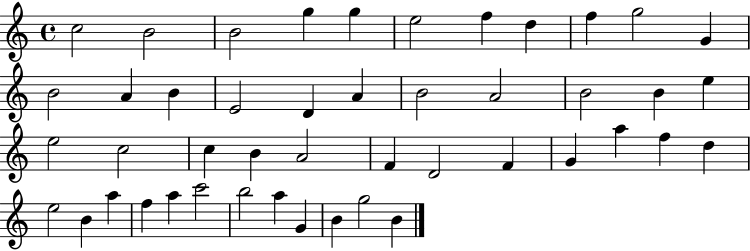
X:1
T:
M:C
L:1/8
K:C
c4 B4 | B4 g2 g2 | e4 f2 d2 | f2 g4 G2 |
B4 A2 B2 | E4 D2 A2 | B4 A4 | B4 B2 e2 |
e4 c4 | c2 B2 A4 | F2 D4 F2 | G2 a2 f2 d2 |
e4 B2 a2 | f2 a2 c'4 | b4 a2 G2 | B2 g4 B2 |]